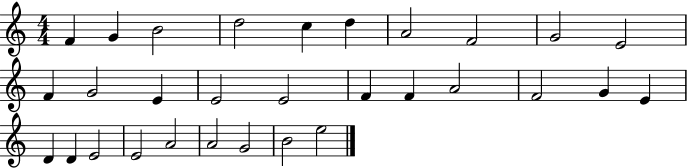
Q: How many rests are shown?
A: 0